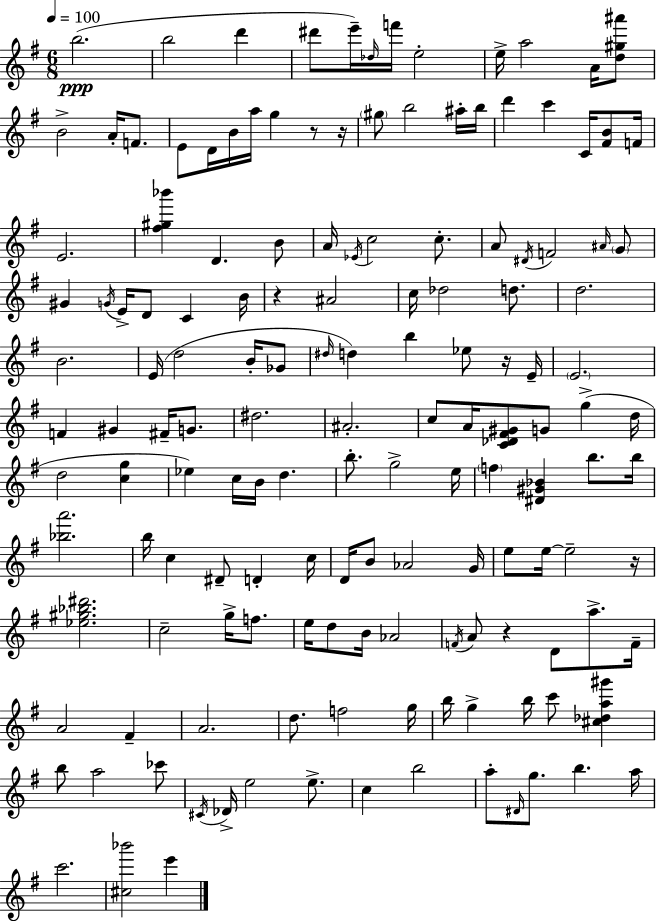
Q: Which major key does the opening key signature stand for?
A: G major